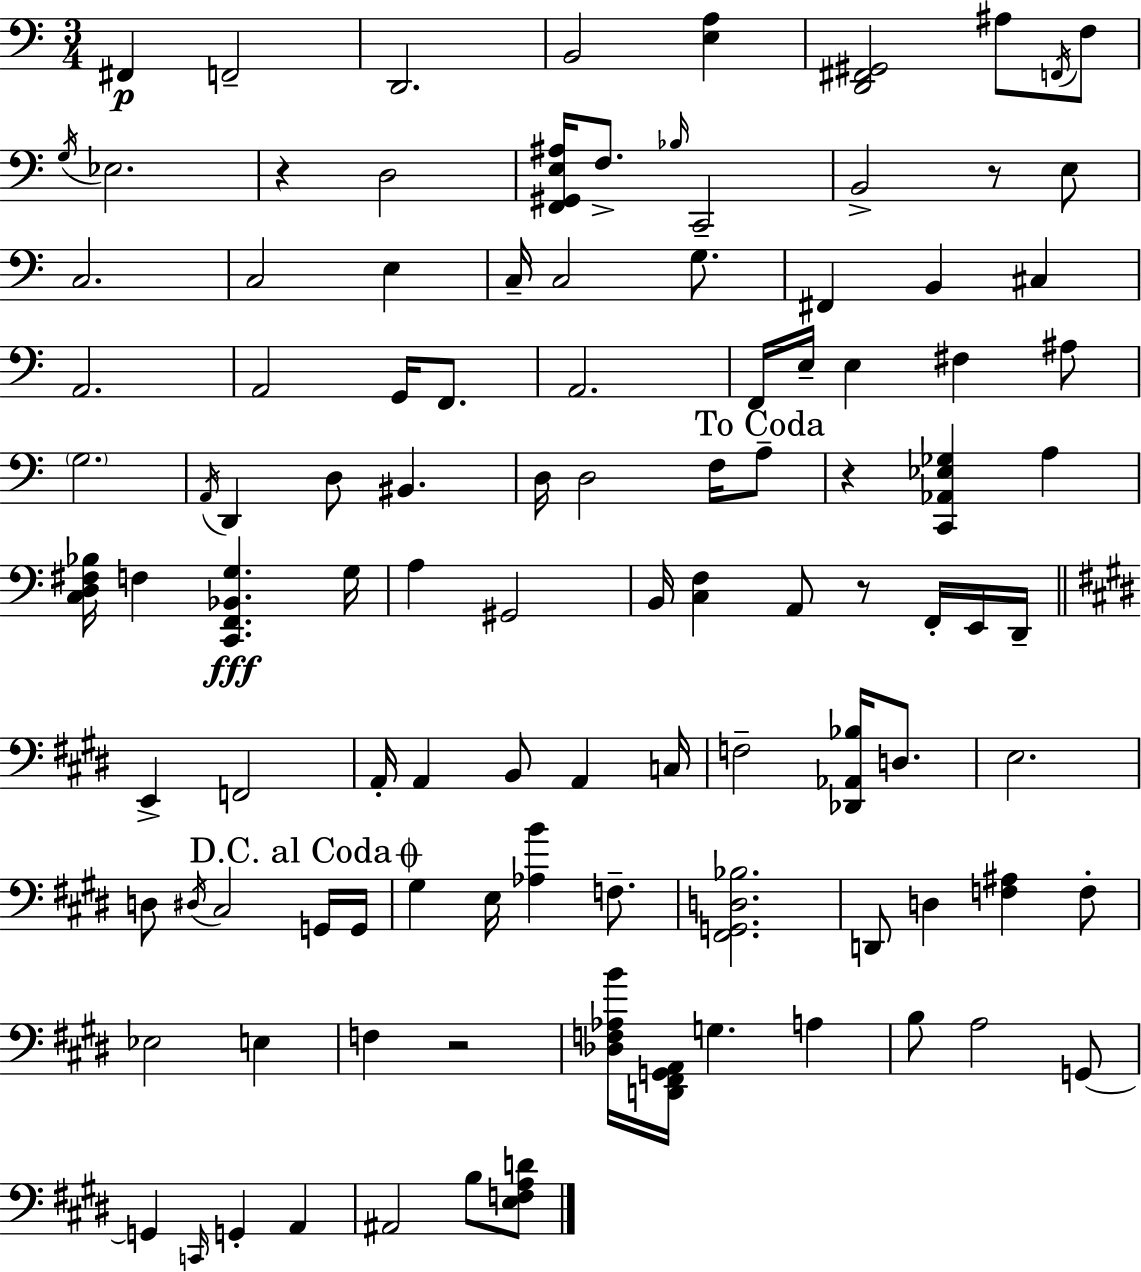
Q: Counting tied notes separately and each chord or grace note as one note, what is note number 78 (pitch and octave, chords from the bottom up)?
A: E3